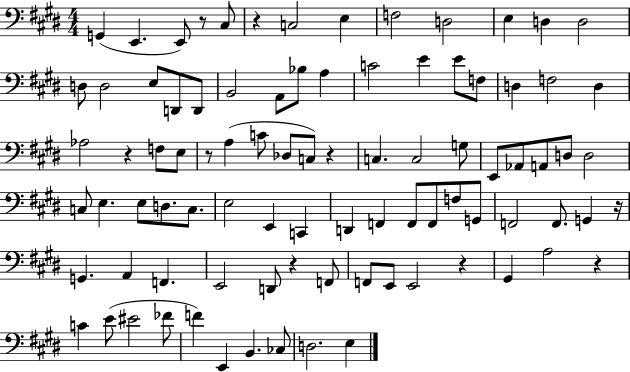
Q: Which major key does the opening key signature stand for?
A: E major